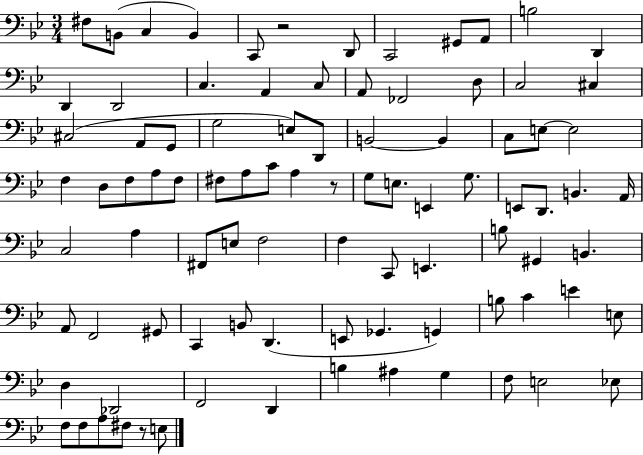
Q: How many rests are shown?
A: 3